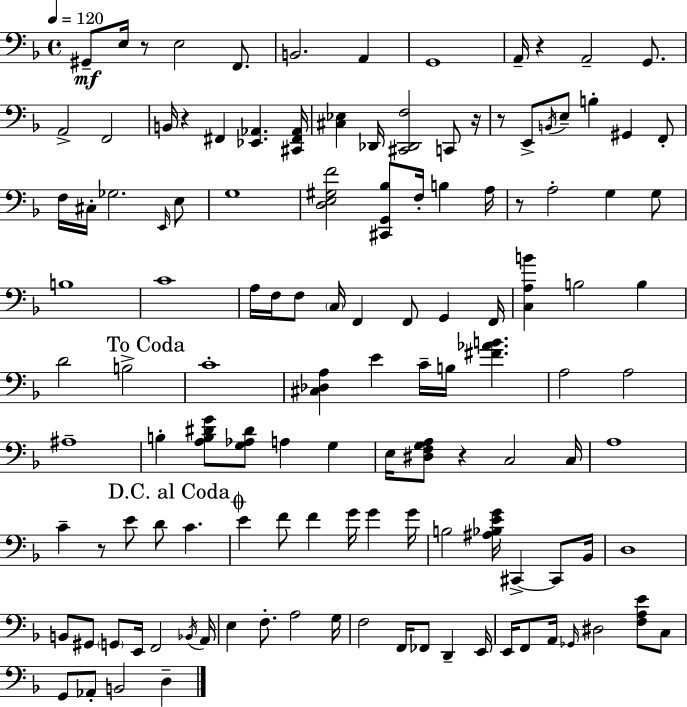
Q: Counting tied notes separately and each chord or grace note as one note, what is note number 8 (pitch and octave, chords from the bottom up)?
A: A2